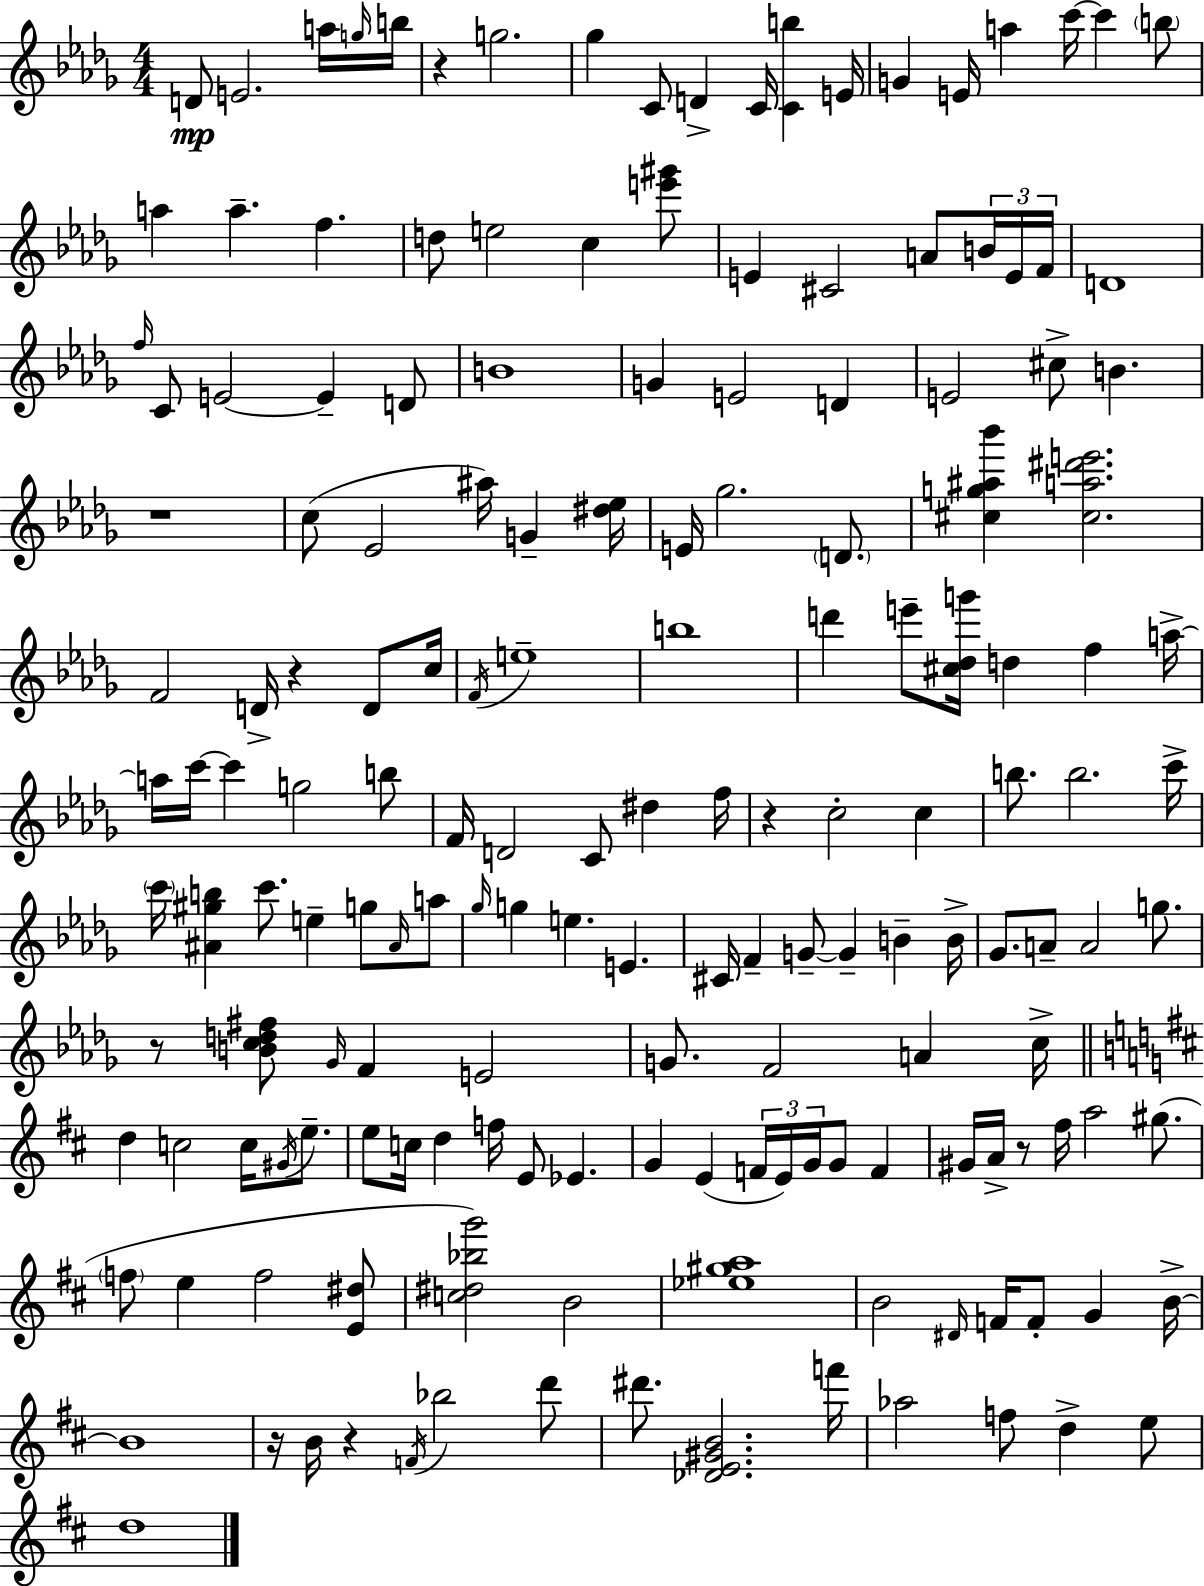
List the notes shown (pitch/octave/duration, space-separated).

D4/e E4/h. A5/s {G5/s} B5/s R/q G5/h. Gb5/q C4/e D4/q C4/s [C4,B5]/q E4/s G4/q E4/s A5/q C6/s C6/q B5/e A5/q A5/q. F5/q. D5/e E5/h C5/q [E6,G#6]/e E4/q C#4/h A4/e 3(B4/s E4/s F4/s) D4/w {F5/s} C4/e E4/h E4/q D4/e B4/w G4/q E4/h D4/q E4/h C#5/e B4/q. R/w C5/e Eb4/h A#5/s G4/q [D#5,Eb5]/s E4/s Gb5/h. D4/e. [C#5,G5,A#5,Bb6]/q [C#5,A5,D#6,E6]/h. F4/h D4/s R/q D4/e C5/s {F4/s} E5/w B5/w D6/q E6/e [C#5,Db5,G6]/s D5/q F5/q A5/s A5/s C6/s C6/q G5/h B5/e F4/s D4/h C4/e D#5/q F5/s R/q C5/h C5/q B5/e. B5/h. C6/s C6/s [A#4,G#5,B5]/q C6/e. E5/q G5/e {A#4/s} A5/e {Gb5/s} G5/q E5/q. E4/q. C#4/s F4/q G4/e G4/q B4/q B4/s Gb4/e. A4/e A4/h G5/e. R/e [B4,C5,D5,F#5]/e {Gb4/s} F4/q E4/h G4/e. F4/h A4/q C5/s D5/q C5/h C5/s {G#4/s} E5/e. E5/e C5/s D5/q F5/s E4/e Eb4/q. G4/q E4/q 3(F4/s E4/s G4/s) G4/e F4/q G#4/s A4/s R/e F#5/s A5/h G#5/e. F5/e E5/q F5/h [E4,D#5]/e [C5,D#5,Bb5,G6]/h B4/h [Eb5,G#5,A5]/w B4/h {D#4/s} F4/s F4/e G4/q B4/s B4/w R/s B4/s R/q {F4/s} Bb5/h D6/e D#6/e. [Db4,E4,G#4,B4]/h. F6/s Ab5/h F5/e D5/q E5/e D5/w